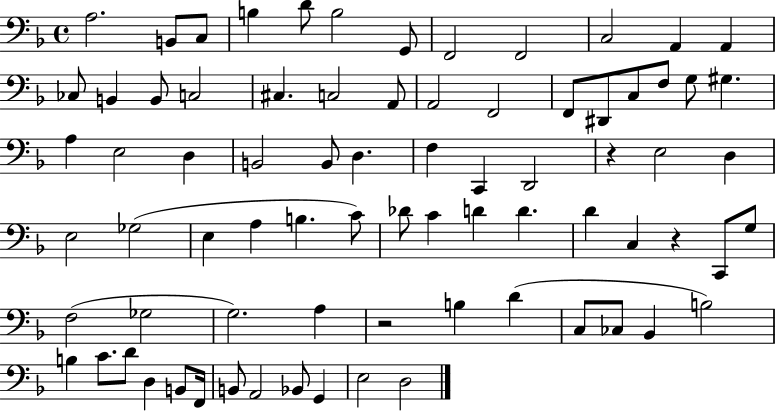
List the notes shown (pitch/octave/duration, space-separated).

A3/h. B2/e C3/e B3/q D4/e B3/h G2/e F2/h F2/h C3/h A2/q A2/q Cb3/e B2/q B2/e C3/h C#3/q. C3/h A2/e A2/h F2/h F2/e D#2/e C3/e F3/e G3/e G#3/q. A3/q E3/h D3/q B2/h B2/e D3/q. F3/q C2/q D2/h R/q E3/h D3/q E3/h Gb3/h E3/q A3/q B3/q. C4/e Db4/e C4/q D4/q D4/q. D4/q C3/q R/q C2/e G3/e F3/h Gb3/h G3/h. A3/q R/h B3/q D4/q C3/e Cb3/e Bb2/q B3/h B3/q C4/e. D4/e D3/q B2/e F2/s B2/e A2/h Bb2/e G2/q E3/h D3/h